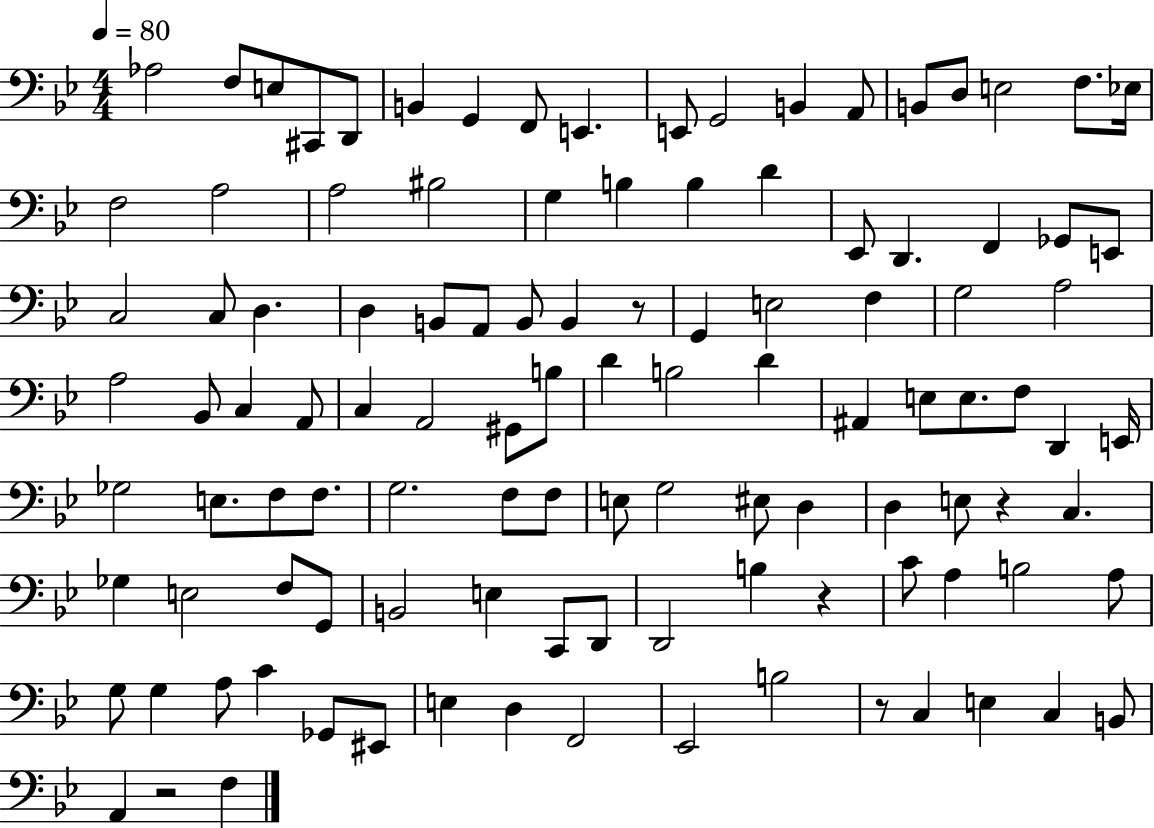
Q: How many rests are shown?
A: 5